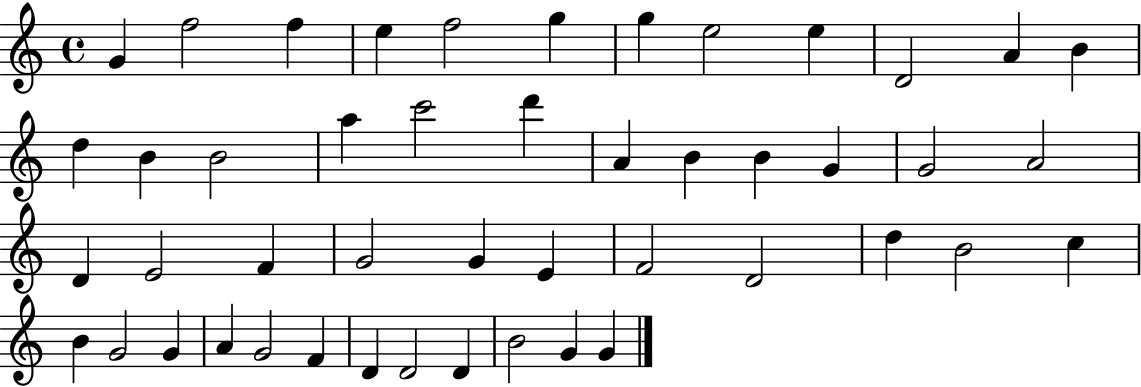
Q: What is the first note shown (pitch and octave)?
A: G4